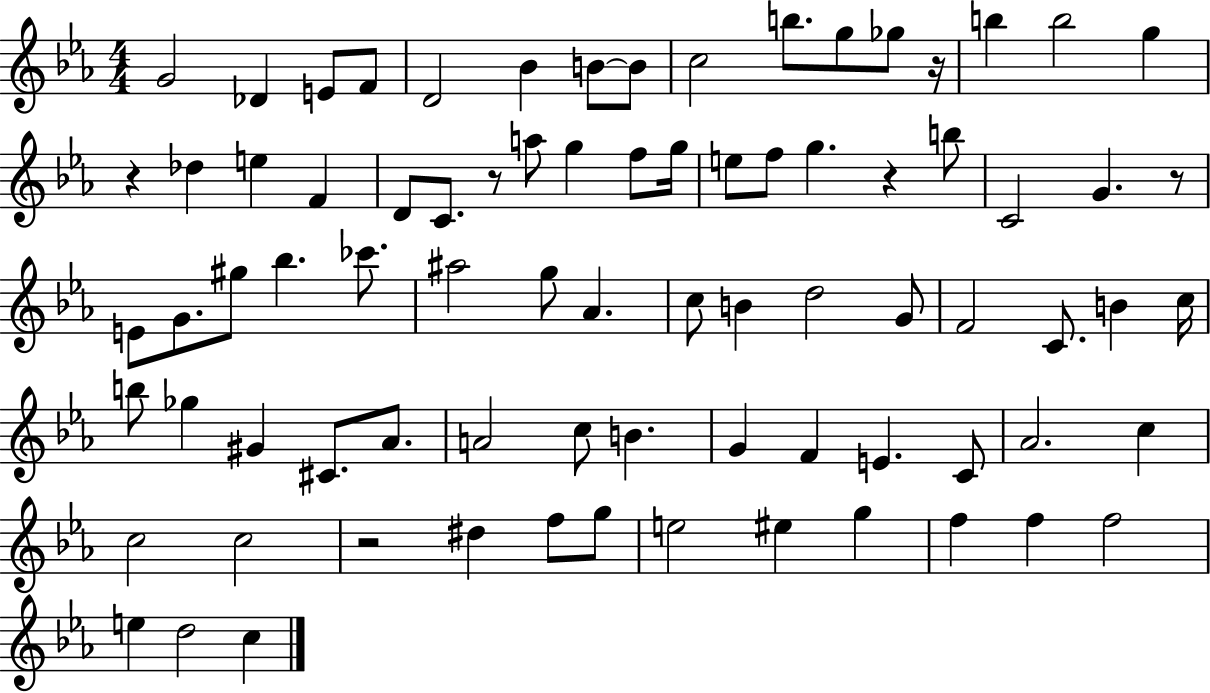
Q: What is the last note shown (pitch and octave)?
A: C5